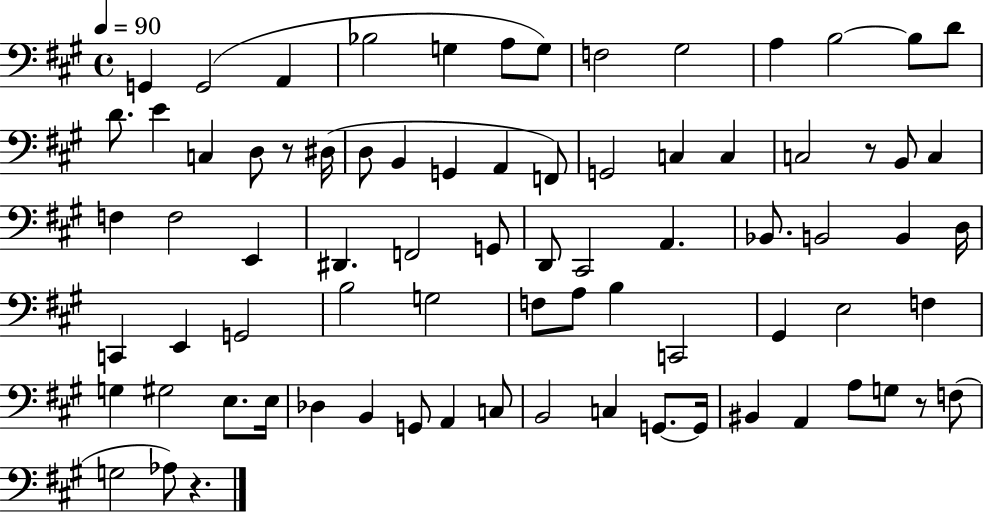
{
  \clef bass
  \time 4/4
  \defaultTimeSignature
  \key a \major
  \tempo 4 = 90
  g,4 g,2( a,4 | bes2 g4 a8 g8) | f2 gis2 | a4 b2~ b8 d'8 | \break d'8. e'4 c4 d8 r8 dis16( | d8 b,4 g,4 a,4 f,8) | g,2 c4 c4 | c2 r8 b,8 c4 | \break f4 f2 e,4 | dis,4. f,2 g,8 | d,8 cis,2 a,4. | bes,8. b,2 b,4 d16 | \break c,4 e,4 g,2 | b2 g2 | f8 a8 b4 c,2 | gis,4 e2 f4 | \break g4 gis2 e8. e16 | des4 b,4 g,8 a,4 c8 | b,2 c4 g,8.~ g,16 | bis,4 a,4 a8 g8 r8 f8( | \break g2 aes8) r4. | \bar "|."
}